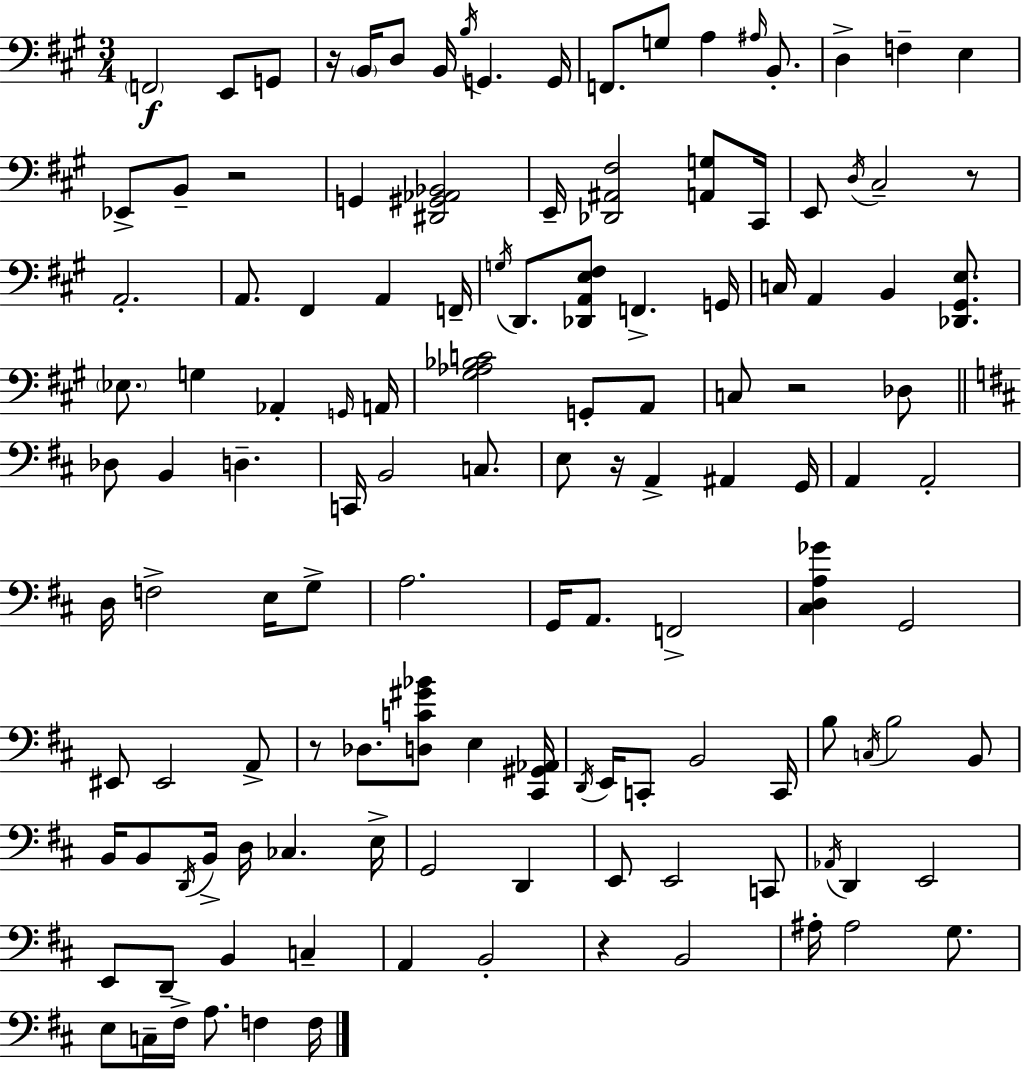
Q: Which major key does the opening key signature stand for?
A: A major